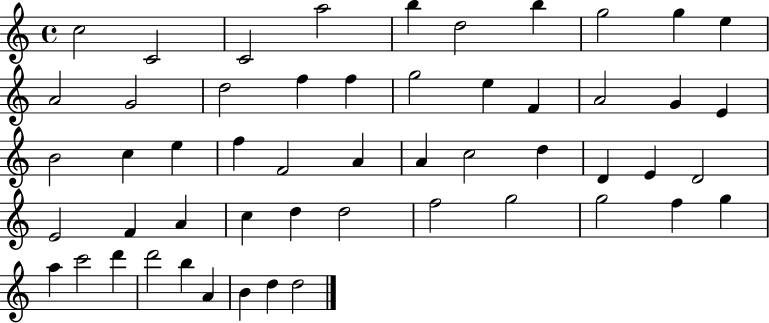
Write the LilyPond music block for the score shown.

{
  \clef treble
  \time 4/4
  \defaultTimeSignature
  \key c \major
  c''2 c'2 | c'2 a''2 | b''4 d''2 b''4 | g''2 g''4 e''4 | \break a'2 g'2 | d''2 f''4 f''4 | g''2 e''4 f'4 | a'2 g'4 e'4 | \break b'2 c''4 e''4 | f''4 f'2 a'4 | a'4 c''2 d''4 | d'4 e'4 d'2 | \break e'2 f'4 a'4 | c''4 d''4 d''2 | f''2 g''2 | g''2 f''4 g''4 | \break a''4 c'''2 d'''4 | d'''2 b''4 a'4 | b'4 d''4 d''2 | \bar "|."
}